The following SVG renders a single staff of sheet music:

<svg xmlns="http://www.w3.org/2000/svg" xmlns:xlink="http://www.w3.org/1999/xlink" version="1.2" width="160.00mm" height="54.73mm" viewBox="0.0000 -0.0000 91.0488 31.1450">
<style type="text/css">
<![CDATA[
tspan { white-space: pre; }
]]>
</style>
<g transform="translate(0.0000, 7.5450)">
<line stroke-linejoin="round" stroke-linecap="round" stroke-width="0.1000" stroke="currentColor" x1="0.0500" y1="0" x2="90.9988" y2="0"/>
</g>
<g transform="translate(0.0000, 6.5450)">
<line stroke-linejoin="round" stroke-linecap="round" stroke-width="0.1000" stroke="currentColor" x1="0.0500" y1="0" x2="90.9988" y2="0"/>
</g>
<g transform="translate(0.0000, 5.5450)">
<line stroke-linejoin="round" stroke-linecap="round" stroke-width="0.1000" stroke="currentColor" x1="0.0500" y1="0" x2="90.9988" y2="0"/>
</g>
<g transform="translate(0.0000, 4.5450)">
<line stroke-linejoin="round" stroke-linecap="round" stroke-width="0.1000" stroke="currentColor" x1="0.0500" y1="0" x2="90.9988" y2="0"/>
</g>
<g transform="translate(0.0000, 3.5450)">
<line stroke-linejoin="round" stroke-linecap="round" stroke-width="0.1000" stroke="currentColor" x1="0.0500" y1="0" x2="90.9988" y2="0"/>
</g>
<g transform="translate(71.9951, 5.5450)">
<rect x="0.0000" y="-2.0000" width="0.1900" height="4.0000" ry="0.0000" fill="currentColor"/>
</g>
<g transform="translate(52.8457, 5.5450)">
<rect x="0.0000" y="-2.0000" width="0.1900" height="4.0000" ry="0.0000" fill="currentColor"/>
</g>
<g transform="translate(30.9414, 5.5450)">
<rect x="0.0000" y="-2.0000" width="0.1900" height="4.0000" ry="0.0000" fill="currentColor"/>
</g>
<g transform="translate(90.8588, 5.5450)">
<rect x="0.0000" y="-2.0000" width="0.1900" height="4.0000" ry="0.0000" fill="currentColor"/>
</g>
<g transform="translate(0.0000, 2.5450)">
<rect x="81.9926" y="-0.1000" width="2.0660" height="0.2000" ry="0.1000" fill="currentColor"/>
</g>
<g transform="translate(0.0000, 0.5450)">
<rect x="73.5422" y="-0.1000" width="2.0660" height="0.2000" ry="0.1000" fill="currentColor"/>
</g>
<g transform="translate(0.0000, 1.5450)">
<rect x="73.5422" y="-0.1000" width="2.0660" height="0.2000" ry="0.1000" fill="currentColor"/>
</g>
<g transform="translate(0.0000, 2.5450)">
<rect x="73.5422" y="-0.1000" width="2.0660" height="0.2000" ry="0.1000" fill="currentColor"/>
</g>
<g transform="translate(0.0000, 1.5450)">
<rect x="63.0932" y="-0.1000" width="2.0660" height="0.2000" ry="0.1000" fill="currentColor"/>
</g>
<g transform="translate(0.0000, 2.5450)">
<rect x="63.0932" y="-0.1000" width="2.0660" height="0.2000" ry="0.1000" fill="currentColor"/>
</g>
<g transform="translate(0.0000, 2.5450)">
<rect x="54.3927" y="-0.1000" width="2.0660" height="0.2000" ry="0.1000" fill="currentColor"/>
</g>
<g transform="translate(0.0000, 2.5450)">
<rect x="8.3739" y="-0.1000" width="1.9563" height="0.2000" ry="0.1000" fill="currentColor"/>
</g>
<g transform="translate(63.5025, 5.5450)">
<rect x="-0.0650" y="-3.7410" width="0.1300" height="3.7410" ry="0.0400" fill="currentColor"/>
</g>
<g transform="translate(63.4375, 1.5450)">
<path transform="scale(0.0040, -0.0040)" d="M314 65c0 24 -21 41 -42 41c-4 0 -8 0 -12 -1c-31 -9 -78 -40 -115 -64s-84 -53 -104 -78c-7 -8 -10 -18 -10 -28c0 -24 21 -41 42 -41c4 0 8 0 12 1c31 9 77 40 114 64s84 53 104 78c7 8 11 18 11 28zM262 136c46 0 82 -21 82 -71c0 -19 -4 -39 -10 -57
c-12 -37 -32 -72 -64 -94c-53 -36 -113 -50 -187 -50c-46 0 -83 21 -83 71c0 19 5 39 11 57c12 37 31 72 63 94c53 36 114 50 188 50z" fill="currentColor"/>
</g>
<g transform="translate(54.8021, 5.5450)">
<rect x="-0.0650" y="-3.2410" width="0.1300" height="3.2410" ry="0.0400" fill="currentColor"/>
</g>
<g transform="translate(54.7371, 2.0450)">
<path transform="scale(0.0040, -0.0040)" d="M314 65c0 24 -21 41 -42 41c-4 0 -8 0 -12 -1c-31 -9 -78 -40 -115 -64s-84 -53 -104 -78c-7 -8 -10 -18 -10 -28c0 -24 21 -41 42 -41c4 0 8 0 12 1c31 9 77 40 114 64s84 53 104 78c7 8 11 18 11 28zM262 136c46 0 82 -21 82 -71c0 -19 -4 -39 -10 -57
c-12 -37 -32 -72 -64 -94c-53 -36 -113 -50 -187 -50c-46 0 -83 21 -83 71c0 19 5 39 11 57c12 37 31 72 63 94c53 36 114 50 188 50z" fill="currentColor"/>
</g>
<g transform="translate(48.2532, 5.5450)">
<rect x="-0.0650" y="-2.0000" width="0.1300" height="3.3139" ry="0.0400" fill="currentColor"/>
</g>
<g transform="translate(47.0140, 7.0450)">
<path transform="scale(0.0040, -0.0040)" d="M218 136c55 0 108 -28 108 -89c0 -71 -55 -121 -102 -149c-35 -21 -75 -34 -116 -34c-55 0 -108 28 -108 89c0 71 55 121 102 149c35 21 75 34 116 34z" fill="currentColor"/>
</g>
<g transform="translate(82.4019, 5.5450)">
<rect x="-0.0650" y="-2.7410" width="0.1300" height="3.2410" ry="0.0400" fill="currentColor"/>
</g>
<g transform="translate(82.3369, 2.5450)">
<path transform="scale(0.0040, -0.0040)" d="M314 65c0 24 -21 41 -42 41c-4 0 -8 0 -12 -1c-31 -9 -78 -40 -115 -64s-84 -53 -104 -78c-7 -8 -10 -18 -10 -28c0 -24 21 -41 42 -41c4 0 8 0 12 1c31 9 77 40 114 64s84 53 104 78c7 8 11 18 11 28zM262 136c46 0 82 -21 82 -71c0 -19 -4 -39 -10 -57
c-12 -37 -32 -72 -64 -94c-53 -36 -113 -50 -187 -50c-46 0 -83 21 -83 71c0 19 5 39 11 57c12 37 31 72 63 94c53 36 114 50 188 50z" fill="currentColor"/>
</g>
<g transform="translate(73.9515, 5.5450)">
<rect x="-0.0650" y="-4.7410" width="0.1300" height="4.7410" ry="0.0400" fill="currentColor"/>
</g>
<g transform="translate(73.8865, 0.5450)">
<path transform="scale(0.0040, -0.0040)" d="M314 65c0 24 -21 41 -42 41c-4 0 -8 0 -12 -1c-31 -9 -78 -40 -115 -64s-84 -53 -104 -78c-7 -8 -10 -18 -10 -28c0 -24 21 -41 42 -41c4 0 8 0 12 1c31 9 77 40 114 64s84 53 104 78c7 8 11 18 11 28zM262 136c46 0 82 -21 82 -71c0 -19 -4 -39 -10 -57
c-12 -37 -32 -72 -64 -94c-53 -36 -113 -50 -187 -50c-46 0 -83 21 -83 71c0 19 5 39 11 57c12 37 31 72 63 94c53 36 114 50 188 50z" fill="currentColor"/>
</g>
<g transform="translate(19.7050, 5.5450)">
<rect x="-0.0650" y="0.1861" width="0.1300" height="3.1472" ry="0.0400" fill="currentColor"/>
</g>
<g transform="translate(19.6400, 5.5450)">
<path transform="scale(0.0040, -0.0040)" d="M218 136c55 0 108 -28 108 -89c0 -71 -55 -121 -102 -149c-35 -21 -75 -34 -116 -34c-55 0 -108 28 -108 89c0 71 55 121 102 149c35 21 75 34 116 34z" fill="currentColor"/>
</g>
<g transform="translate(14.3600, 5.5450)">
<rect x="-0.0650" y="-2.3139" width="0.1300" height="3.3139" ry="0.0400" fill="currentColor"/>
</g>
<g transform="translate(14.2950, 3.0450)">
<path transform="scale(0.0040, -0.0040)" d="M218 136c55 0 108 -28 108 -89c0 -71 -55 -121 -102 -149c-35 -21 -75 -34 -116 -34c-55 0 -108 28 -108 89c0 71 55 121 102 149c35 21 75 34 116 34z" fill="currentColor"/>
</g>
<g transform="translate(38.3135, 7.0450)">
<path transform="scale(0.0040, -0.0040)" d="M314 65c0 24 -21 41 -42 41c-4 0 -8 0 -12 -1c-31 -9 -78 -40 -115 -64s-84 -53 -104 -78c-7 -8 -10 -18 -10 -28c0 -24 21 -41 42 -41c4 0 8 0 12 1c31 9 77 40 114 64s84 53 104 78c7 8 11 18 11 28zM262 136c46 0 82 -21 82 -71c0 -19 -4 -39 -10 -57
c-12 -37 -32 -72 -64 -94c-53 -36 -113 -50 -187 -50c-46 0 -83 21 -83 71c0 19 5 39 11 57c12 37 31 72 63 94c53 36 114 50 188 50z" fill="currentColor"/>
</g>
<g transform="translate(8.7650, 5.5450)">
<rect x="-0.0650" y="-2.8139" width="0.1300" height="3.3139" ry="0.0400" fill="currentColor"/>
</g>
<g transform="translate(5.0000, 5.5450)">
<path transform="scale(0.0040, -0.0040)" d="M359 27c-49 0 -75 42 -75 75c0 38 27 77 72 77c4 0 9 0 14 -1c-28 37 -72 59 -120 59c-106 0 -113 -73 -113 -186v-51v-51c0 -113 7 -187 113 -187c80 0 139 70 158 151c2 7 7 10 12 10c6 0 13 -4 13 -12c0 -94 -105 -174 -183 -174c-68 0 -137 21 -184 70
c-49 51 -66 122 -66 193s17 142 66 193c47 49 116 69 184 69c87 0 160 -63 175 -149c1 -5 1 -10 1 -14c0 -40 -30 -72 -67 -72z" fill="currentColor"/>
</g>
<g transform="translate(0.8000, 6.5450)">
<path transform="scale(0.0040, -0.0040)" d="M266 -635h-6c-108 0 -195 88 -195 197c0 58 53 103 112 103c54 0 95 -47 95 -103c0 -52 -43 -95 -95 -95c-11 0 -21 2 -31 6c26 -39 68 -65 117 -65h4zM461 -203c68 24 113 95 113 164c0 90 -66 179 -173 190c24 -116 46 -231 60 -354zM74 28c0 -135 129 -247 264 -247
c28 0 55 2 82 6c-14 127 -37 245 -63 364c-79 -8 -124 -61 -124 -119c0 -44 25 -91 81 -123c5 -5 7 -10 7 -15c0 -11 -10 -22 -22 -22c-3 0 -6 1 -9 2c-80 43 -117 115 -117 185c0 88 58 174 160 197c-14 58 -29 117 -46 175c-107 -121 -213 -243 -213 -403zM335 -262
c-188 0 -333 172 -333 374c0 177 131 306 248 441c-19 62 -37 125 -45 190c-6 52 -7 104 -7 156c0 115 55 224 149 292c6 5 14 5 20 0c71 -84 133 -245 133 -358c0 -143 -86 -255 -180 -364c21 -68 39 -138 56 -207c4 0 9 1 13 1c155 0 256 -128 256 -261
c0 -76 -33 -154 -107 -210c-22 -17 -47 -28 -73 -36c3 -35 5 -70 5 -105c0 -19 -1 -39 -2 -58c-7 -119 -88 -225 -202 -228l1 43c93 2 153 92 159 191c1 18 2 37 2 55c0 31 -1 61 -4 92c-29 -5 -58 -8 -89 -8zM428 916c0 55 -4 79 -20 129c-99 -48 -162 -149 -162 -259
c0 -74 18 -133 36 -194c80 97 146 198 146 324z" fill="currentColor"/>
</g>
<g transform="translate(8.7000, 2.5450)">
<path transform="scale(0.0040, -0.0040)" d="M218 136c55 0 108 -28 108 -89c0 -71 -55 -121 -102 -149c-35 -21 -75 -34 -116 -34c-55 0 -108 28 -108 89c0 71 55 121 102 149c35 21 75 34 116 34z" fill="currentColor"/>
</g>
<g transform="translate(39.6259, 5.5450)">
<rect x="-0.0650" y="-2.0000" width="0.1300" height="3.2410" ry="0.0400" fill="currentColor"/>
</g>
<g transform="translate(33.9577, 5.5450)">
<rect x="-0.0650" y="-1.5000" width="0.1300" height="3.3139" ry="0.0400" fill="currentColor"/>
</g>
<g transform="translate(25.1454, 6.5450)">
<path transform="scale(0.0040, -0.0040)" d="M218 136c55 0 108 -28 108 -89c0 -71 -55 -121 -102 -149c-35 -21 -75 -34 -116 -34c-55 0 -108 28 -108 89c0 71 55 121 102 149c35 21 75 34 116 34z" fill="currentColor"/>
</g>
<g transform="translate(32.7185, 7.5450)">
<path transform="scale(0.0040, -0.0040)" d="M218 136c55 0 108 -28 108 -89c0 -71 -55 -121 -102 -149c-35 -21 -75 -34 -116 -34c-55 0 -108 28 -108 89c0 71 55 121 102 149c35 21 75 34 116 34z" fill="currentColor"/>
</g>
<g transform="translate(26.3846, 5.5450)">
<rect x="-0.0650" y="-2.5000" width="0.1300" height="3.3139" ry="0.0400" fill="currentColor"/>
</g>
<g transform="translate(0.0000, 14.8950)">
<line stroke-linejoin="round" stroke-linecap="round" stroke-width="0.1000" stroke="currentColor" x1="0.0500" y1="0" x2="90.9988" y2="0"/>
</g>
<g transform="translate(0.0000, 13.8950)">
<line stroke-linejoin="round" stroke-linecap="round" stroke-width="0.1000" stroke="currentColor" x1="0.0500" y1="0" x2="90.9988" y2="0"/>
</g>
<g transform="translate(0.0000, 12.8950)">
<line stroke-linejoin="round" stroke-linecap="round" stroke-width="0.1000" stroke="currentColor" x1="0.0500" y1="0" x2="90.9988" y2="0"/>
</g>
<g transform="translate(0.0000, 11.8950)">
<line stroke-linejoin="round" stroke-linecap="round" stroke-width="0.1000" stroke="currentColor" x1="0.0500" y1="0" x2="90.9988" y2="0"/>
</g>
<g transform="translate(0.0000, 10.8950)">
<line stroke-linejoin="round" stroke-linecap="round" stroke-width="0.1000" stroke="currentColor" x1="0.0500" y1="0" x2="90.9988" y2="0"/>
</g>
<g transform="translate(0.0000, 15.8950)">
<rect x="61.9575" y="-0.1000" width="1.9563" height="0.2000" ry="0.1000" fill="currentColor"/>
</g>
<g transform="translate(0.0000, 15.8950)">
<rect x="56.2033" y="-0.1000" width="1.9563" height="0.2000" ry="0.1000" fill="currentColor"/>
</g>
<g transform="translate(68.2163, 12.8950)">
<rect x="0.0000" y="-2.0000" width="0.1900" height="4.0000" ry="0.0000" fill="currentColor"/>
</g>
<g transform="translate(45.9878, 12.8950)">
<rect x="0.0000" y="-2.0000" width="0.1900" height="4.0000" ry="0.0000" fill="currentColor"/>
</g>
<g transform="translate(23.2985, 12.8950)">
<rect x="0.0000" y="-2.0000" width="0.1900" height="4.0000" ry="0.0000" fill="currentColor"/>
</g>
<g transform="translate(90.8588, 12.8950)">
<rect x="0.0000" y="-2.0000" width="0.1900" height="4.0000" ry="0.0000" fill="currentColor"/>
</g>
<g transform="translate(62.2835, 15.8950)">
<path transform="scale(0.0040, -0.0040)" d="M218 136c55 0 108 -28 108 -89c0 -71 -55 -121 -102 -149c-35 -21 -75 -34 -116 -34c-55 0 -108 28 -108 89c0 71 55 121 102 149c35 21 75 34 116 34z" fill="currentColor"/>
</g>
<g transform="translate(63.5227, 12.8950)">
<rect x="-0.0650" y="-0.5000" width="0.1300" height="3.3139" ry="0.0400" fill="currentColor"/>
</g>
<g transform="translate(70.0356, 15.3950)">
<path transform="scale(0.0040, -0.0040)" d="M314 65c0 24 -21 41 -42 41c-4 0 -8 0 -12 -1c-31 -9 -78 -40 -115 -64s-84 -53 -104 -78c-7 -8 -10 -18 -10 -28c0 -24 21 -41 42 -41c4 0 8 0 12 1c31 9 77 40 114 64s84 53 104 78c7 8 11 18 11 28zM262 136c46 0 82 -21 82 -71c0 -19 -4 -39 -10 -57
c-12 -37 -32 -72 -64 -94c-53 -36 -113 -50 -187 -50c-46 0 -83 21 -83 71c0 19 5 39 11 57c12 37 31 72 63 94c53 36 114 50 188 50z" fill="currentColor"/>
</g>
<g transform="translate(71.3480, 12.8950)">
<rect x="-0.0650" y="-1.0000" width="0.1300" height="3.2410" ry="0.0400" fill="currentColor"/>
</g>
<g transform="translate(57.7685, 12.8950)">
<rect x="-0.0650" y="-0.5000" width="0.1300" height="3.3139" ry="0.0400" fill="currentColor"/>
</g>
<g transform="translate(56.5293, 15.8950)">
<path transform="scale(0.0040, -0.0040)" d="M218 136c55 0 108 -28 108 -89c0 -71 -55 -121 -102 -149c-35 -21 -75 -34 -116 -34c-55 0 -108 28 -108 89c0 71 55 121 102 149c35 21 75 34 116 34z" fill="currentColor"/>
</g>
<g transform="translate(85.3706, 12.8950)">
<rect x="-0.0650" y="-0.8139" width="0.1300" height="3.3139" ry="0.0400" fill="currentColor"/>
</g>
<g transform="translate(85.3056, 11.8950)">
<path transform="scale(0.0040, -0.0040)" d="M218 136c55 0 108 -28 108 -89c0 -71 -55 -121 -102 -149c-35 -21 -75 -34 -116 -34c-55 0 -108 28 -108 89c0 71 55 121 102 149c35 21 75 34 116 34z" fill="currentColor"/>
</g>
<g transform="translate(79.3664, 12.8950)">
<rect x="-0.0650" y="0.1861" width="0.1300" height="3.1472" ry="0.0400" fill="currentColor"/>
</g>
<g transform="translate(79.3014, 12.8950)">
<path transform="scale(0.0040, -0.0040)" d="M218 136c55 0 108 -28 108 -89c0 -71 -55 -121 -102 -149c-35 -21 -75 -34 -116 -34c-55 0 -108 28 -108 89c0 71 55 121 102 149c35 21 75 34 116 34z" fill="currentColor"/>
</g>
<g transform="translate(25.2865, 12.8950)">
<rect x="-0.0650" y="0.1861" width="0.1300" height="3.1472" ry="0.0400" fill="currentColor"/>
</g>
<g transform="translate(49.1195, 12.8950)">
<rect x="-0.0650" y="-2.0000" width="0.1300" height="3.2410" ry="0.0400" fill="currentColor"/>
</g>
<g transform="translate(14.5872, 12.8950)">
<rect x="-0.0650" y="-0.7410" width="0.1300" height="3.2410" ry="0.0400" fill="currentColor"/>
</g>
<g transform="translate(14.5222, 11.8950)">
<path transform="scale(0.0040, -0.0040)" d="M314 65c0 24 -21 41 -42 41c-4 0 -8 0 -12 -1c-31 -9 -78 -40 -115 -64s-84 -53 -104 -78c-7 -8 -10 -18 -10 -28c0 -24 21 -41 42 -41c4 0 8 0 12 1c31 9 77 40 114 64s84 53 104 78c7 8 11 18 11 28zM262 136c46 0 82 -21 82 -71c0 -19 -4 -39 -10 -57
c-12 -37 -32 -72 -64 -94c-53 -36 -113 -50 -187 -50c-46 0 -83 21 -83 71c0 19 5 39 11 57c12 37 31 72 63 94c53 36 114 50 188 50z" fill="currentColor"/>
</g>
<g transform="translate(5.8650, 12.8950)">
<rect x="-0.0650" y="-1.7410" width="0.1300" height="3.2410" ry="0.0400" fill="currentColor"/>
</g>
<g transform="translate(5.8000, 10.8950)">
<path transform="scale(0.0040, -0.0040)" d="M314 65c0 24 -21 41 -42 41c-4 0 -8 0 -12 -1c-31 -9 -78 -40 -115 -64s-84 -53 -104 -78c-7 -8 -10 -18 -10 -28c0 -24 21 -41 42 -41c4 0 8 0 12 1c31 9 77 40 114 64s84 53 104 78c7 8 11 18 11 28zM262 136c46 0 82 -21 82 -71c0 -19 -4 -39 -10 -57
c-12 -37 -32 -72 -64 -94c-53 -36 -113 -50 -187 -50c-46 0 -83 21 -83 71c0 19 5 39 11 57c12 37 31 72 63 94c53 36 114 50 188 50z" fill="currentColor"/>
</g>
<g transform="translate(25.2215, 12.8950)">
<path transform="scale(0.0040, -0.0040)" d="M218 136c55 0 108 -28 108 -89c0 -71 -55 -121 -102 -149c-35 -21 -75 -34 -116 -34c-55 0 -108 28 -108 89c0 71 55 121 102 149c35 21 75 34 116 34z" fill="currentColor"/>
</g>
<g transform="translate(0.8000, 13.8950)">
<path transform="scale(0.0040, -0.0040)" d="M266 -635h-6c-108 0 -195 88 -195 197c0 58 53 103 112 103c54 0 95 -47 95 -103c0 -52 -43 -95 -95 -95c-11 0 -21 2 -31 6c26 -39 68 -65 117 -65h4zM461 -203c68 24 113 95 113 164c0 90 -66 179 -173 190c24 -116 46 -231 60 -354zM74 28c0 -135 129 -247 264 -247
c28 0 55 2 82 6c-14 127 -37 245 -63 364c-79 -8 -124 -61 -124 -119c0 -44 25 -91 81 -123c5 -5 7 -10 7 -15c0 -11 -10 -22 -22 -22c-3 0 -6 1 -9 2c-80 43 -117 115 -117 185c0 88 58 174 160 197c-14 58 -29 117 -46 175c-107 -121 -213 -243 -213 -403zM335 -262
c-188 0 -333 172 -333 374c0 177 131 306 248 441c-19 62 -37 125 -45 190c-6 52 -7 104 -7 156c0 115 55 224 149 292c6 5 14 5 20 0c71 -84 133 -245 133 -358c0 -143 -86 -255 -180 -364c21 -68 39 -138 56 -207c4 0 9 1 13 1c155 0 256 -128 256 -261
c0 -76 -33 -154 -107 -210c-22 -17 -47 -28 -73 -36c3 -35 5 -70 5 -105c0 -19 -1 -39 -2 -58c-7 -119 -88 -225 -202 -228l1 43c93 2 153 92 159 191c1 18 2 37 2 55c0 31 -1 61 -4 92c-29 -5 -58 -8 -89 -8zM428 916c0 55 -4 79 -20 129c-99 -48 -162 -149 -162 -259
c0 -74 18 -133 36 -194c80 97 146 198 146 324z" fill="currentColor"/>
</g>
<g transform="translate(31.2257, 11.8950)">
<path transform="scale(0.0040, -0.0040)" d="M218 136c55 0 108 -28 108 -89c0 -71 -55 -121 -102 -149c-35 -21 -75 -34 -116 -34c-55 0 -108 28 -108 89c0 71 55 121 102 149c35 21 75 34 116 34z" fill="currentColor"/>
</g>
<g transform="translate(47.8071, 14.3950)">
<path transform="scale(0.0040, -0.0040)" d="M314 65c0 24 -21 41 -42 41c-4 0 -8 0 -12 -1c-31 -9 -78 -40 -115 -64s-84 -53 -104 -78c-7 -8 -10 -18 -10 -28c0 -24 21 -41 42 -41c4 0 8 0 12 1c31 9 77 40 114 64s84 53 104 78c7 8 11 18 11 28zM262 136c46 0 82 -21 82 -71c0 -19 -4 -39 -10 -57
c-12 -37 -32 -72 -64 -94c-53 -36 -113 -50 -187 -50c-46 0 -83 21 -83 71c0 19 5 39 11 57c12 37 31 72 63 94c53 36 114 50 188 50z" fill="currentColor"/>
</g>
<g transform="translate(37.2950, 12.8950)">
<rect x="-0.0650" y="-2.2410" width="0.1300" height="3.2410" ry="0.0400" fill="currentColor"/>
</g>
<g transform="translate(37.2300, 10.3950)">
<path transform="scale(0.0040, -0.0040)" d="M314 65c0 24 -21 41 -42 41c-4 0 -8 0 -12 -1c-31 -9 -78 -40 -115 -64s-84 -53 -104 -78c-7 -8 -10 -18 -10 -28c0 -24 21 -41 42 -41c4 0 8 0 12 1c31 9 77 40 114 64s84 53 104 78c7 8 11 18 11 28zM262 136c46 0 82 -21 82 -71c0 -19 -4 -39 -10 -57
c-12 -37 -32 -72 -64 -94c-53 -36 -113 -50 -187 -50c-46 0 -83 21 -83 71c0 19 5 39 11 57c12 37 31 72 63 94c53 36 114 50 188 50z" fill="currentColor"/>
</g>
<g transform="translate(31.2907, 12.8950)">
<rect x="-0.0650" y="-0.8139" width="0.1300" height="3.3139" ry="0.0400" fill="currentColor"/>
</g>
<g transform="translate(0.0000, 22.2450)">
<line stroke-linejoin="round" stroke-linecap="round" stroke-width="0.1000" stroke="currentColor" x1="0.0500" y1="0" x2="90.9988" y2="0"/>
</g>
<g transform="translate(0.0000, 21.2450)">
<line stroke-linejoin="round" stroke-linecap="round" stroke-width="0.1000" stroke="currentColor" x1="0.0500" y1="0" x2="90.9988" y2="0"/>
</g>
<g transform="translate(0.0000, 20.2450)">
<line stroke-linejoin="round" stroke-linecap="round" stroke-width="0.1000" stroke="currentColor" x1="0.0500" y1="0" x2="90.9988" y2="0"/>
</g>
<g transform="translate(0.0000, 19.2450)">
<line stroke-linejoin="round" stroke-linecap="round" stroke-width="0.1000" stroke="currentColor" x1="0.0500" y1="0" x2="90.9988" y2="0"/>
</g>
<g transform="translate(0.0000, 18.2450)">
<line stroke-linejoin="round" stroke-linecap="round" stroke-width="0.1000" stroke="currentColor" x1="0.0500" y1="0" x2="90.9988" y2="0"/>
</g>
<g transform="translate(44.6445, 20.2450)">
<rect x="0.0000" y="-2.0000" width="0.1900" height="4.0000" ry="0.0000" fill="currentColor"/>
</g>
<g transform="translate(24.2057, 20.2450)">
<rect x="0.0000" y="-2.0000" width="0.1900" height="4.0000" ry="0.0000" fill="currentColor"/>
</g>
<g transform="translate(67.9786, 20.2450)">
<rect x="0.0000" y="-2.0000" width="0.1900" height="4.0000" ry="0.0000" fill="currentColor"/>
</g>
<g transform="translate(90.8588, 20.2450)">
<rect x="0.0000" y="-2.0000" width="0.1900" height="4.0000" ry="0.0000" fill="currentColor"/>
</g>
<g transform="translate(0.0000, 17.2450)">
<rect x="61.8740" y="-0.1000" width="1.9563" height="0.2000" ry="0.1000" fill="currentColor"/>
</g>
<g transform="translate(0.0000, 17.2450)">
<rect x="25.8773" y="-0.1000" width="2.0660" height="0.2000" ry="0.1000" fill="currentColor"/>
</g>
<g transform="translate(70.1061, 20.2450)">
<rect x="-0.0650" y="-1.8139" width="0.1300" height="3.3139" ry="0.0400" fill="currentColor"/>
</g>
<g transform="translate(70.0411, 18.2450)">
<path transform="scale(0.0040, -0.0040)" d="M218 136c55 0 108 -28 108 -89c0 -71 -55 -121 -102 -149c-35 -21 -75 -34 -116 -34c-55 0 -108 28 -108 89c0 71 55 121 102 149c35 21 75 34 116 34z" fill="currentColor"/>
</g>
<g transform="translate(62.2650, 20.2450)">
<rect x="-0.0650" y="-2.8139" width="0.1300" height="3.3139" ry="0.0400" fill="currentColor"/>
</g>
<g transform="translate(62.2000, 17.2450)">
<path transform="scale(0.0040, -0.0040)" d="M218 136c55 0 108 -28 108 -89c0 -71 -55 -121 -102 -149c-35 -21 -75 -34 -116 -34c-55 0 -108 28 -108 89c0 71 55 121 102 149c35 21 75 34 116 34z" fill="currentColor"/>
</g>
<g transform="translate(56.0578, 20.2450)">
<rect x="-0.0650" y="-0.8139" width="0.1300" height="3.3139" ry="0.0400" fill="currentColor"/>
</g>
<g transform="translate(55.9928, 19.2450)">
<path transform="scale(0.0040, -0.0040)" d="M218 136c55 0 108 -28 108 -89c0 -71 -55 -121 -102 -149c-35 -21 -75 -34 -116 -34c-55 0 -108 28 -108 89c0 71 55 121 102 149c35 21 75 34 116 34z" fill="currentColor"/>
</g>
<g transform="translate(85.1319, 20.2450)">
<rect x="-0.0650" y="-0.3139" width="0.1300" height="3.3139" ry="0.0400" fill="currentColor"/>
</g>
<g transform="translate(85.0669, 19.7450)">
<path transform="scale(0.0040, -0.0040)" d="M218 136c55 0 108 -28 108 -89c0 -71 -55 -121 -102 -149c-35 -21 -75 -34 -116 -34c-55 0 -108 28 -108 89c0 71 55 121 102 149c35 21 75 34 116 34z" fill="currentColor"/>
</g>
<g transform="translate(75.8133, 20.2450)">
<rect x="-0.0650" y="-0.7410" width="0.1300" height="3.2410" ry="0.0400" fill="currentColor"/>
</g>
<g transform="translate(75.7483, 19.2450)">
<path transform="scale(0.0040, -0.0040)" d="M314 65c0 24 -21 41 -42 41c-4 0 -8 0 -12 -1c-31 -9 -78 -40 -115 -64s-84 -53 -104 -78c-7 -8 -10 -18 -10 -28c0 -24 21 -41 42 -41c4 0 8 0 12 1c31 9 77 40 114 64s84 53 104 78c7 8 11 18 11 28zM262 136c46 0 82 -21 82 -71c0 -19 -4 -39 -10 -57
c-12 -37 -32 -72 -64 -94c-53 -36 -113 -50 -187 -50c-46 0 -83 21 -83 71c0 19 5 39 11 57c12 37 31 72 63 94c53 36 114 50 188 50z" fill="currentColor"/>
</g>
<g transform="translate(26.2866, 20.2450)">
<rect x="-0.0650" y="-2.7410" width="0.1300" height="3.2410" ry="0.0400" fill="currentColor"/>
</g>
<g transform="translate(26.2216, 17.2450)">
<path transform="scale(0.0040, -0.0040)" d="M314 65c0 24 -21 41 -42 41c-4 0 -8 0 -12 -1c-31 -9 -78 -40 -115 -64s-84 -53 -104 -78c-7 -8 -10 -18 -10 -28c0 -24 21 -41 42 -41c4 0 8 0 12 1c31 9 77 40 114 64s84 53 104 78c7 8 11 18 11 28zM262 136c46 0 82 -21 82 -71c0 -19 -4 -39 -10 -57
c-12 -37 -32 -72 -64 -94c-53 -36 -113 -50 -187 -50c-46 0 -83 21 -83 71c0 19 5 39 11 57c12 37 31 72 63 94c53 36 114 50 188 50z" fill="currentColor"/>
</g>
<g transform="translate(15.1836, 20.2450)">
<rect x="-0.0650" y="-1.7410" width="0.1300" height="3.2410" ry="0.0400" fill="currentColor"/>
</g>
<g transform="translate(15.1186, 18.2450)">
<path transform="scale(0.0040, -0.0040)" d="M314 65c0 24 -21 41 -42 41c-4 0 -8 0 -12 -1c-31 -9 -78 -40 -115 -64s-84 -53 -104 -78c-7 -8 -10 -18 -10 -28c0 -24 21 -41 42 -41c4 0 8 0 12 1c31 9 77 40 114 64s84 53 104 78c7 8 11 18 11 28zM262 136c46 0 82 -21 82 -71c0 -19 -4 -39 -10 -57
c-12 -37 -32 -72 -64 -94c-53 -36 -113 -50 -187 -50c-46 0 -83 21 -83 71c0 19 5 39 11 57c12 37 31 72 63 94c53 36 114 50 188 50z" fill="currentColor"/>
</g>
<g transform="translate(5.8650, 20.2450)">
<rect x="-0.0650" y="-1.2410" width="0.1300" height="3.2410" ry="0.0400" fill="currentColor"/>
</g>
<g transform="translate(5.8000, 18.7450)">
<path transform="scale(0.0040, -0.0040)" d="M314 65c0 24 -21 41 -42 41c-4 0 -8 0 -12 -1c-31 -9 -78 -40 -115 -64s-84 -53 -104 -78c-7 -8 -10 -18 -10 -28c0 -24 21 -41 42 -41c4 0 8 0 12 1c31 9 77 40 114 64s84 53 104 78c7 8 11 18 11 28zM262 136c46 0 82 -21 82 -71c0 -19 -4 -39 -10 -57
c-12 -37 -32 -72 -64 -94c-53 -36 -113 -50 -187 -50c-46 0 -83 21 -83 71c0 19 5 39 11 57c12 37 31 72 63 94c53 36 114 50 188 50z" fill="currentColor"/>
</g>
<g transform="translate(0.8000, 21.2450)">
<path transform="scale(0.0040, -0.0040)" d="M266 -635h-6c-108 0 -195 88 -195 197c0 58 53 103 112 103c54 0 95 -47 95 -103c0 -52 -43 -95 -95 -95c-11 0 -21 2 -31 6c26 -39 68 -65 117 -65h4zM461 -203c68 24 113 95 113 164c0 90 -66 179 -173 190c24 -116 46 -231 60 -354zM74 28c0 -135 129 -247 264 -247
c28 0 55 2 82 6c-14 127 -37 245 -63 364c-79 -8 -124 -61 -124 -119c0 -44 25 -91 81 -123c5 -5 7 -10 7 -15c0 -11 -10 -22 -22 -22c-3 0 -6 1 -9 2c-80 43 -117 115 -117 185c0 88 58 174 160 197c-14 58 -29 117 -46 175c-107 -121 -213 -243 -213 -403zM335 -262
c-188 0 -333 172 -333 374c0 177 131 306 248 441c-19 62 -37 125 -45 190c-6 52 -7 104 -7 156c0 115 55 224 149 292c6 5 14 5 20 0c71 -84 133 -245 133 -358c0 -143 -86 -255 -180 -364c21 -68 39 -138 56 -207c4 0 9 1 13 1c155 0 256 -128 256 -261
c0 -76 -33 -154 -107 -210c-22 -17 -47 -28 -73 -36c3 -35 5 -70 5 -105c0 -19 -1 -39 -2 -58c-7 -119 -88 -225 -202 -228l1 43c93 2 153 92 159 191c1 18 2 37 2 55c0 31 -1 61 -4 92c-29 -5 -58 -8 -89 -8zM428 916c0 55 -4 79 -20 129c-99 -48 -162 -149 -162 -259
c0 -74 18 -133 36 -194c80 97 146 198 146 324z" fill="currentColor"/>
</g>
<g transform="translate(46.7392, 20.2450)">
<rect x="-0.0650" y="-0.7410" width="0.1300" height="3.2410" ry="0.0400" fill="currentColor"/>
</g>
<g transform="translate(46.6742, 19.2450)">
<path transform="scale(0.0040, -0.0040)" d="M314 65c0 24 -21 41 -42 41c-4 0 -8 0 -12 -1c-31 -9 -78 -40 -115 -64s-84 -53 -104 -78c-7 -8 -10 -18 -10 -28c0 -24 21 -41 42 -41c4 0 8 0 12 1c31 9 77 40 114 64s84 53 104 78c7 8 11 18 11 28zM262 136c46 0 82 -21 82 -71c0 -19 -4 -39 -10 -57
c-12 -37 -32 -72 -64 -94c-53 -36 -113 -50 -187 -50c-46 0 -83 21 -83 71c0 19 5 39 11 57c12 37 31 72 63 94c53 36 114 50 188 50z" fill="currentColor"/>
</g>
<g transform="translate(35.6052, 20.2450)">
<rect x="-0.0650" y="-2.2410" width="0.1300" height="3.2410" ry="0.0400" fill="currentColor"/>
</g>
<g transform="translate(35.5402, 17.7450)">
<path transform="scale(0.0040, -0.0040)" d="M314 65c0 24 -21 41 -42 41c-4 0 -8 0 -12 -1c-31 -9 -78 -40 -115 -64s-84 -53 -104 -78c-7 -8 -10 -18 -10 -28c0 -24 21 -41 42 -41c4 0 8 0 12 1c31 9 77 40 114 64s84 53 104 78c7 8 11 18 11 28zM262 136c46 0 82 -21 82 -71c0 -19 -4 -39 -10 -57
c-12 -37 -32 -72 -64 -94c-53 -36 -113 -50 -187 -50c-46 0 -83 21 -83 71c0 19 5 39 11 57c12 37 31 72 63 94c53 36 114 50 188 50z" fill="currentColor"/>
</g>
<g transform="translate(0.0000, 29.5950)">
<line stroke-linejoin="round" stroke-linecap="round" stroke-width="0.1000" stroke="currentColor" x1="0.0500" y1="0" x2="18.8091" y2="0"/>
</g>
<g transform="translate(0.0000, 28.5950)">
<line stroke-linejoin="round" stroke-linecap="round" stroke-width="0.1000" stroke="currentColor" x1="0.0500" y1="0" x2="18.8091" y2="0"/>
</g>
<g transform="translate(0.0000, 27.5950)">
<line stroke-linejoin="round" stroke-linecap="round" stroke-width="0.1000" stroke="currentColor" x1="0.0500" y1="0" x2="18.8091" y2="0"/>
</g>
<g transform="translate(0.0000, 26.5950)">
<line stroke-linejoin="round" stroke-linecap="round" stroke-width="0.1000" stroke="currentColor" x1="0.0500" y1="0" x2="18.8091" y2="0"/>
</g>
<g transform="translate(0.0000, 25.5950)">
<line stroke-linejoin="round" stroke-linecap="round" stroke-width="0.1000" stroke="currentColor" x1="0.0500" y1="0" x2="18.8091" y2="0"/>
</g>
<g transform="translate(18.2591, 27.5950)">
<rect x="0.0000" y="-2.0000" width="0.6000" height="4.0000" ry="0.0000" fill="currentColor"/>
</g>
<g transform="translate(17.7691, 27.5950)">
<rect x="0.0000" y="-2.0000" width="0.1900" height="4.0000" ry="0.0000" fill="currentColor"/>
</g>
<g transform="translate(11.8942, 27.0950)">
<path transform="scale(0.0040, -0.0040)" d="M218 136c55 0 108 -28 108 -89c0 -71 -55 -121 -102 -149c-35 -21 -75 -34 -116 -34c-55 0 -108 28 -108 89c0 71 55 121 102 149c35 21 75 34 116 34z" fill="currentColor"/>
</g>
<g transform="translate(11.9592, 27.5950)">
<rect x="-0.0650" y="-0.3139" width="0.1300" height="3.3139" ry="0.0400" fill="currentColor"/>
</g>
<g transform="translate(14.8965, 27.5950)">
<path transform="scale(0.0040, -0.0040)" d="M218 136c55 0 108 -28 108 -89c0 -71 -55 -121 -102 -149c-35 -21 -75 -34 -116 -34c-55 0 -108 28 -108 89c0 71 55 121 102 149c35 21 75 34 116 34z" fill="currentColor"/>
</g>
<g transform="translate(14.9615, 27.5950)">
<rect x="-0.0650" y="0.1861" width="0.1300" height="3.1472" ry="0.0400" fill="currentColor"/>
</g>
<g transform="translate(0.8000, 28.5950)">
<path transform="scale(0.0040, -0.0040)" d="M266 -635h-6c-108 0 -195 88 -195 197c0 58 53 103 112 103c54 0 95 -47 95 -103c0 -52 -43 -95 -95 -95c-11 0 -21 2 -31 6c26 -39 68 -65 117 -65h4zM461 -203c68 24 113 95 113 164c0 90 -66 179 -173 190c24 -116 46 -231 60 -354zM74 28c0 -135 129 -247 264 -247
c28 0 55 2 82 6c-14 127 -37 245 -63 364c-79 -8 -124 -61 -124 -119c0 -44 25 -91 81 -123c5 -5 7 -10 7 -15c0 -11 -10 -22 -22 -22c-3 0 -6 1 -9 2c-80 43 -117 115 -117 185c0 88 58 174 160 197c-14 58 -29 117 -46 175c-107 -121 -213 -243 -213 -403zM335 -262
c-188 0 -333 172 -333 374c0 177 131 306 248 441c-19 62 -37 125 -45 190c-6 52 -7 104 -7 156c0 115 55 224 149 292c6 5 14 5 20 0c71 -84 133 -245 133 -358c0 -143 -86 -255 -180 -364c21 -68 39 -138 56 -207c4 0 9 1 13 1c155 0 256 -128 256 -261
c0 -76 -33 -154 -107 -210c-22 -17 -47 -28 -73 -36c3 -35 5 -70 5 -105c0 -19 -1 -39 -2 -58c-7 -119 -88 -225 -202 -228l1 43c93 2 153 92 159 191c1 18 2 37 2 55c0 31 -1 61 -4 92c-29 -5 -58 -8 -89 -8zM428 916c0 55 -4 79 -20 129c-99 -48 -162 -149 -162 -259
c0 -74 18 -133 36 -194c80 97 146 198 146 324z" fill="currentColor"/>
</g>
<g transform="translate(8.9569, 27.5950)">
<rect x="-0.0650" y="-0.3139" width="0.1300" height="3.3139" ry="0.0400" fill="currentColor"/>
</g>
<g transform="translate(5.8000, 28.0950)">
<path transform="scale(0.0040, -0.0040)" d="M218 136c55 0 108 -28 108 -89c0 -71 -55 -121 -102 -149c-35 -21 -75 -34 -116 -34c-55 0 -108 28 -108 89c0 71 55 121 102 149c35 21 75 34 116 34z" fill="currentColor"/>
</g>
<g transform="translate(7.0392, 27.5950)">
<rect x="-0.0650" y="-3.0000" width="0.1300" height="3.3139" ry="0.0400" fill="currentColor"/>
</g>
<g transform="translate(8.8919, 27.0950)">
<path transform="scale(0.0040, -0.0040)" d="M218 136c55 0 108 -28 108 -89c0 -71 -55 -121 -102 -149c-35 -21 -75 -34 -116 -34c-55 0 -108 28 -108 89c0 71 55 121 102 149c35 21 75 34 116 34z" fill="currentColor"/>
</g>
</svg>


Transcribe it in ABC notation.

X:1
T:
M:C
L:1/8
K:C
a2 g2 B2 G2 | E2 F4 F2 | b4 c'4 | e'4 a4 |
f4 d4 | B2 d2 g4 | F4 C2 C2 | D4 B2 d2 |
e4 f4 | a4 g4 | d4 d2 a2 | f2 d4 c2 |
A2 c2 c2 B2 |]